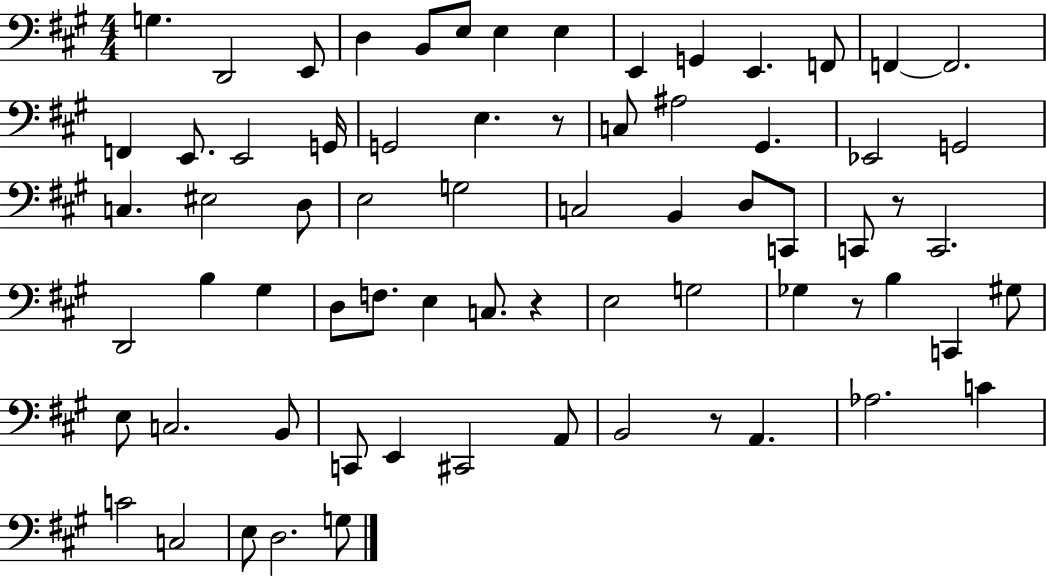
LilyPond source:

{
  \clef bass
  \numericTimeSignature
  \time 4/4
  \key a \major
  g4. d,2 e,8 | d4 b,8 e8 e4 e4 | e,4 g,4 e,4. f,8 | f,4~ f,2. | \break f,4 e,8. e,2 g,16 | g,2 e4. r8 | c8 ais2 gis,4. | ees,2 g,2 | \break c4. eis2 d8 | e2 g2 | c2 b,4 d8 c,8 | c,8 r8 c,2. | \break d,2 b4 gis4 | d8 f8. e4 c8. r4 | e2 g2 | ges4 r8 b4 c,4 gis8 | \break e8 c2. b,8 | c,8 e,4 cis,2 a,8 | b,2 r8 a,4. | aes2. c'4 | \break c'2 c2 | e8 d2. g8 | \bar "|."
}